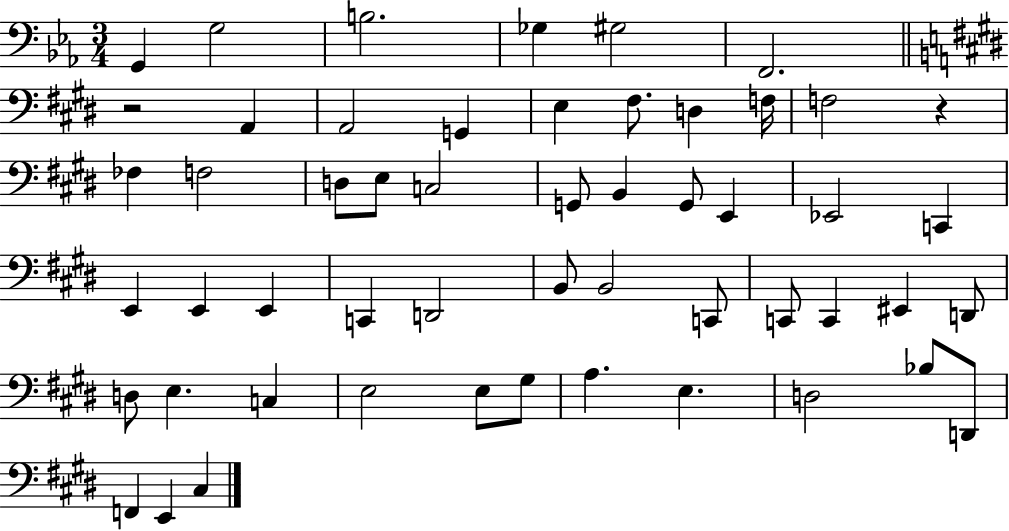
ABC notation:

X:1
T:
M:3/4
L:1/8
K:Eb clef=bass
G,,2 G,4 | =B,6 | _G,2 ^G,4 | F,,6 ||
K:E clef=bass
z4 A,,2 | A,,4 =G,,2 | E,2 F,3/2 =D,2 =F,/2 | =F,4 z2 |
_F,2 =F,4 | =D, E, =C,4 | =G,, B,,2 =G,, E,,2 | _E,,4 =C,,2 |
E,,2 E,,2 E,,2 | =C,,2 =D,,4 | B,, B,,4 =C,, | =C,, =C,,2 ^E,,2 =D,, |
=D, E,3 =C,2 | E,4 E, G, | A,3 E,3 | =D,4 _B, =D,, |
=F,,2 E,,2 C,2 |]